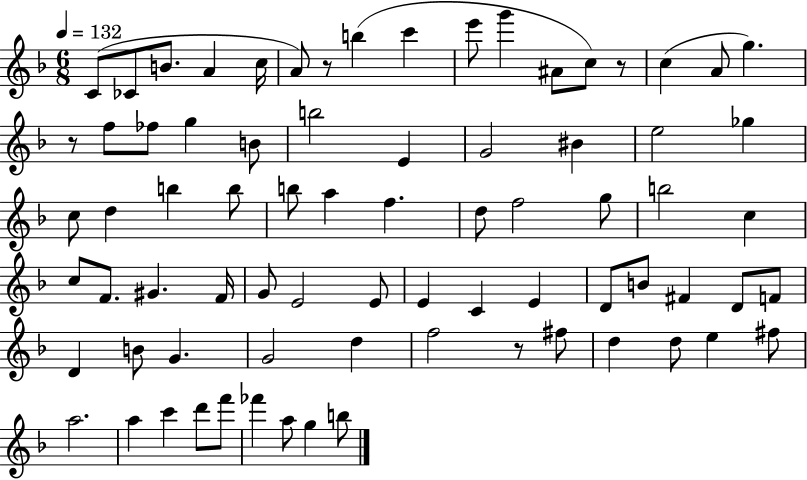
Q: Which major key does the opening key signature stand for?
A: F major